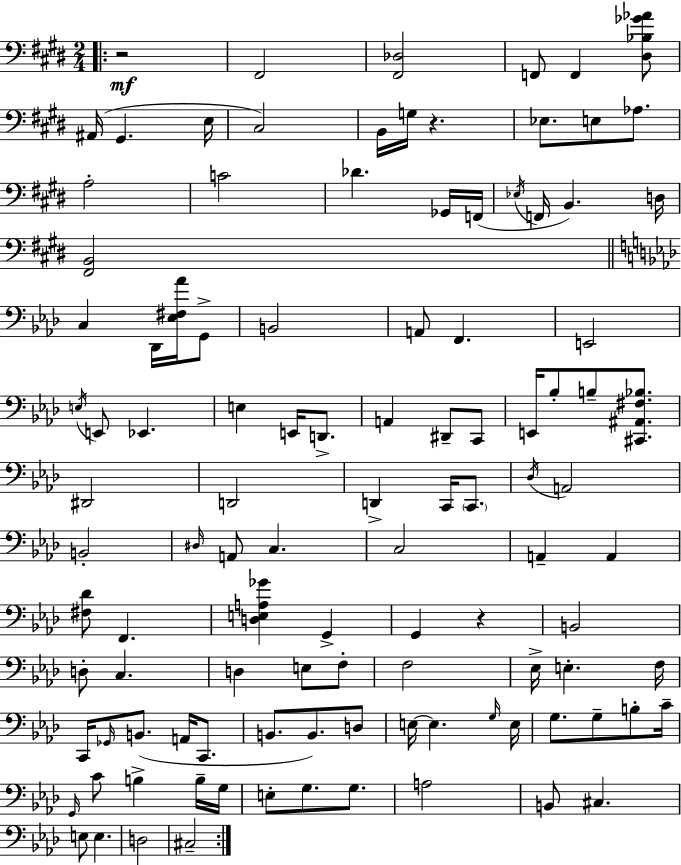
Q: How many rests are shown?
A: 3